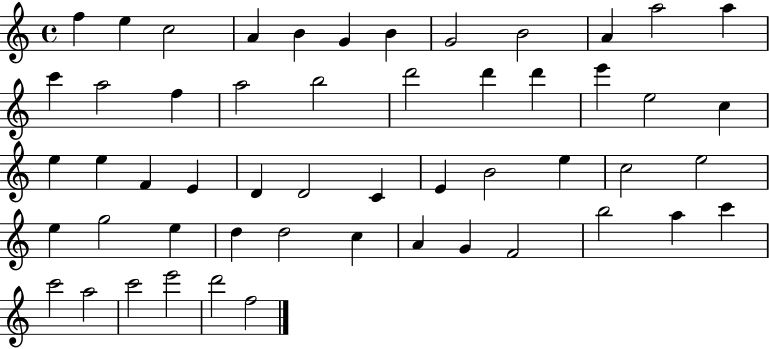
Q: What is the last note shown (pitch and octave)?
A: F5